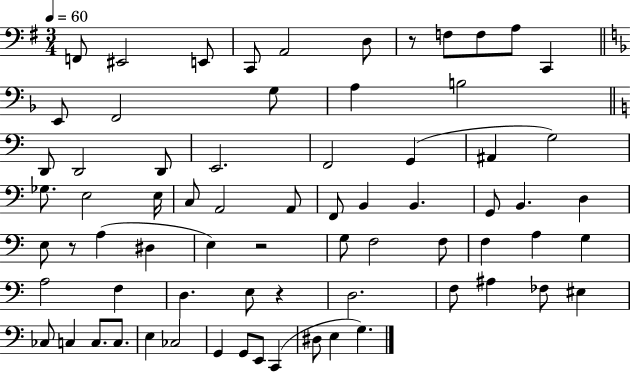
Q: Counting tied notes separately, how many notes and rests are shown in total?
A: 71